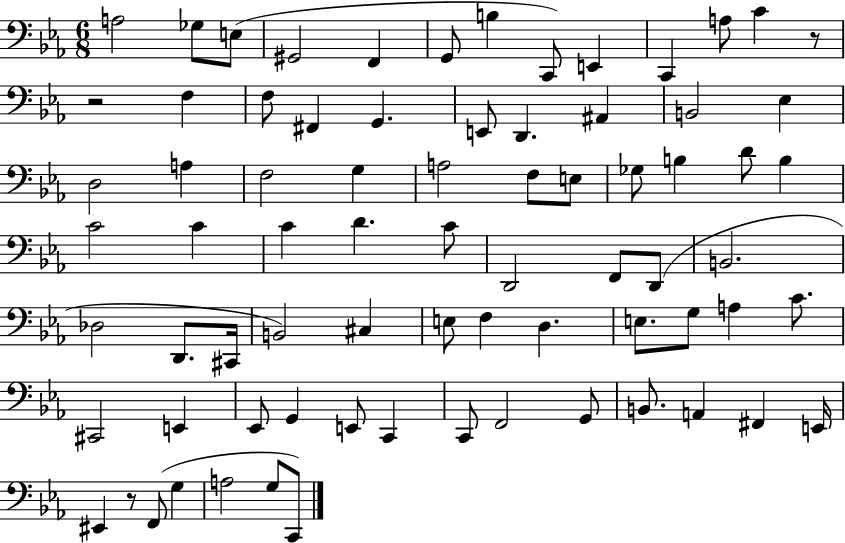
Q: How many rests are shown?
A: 3